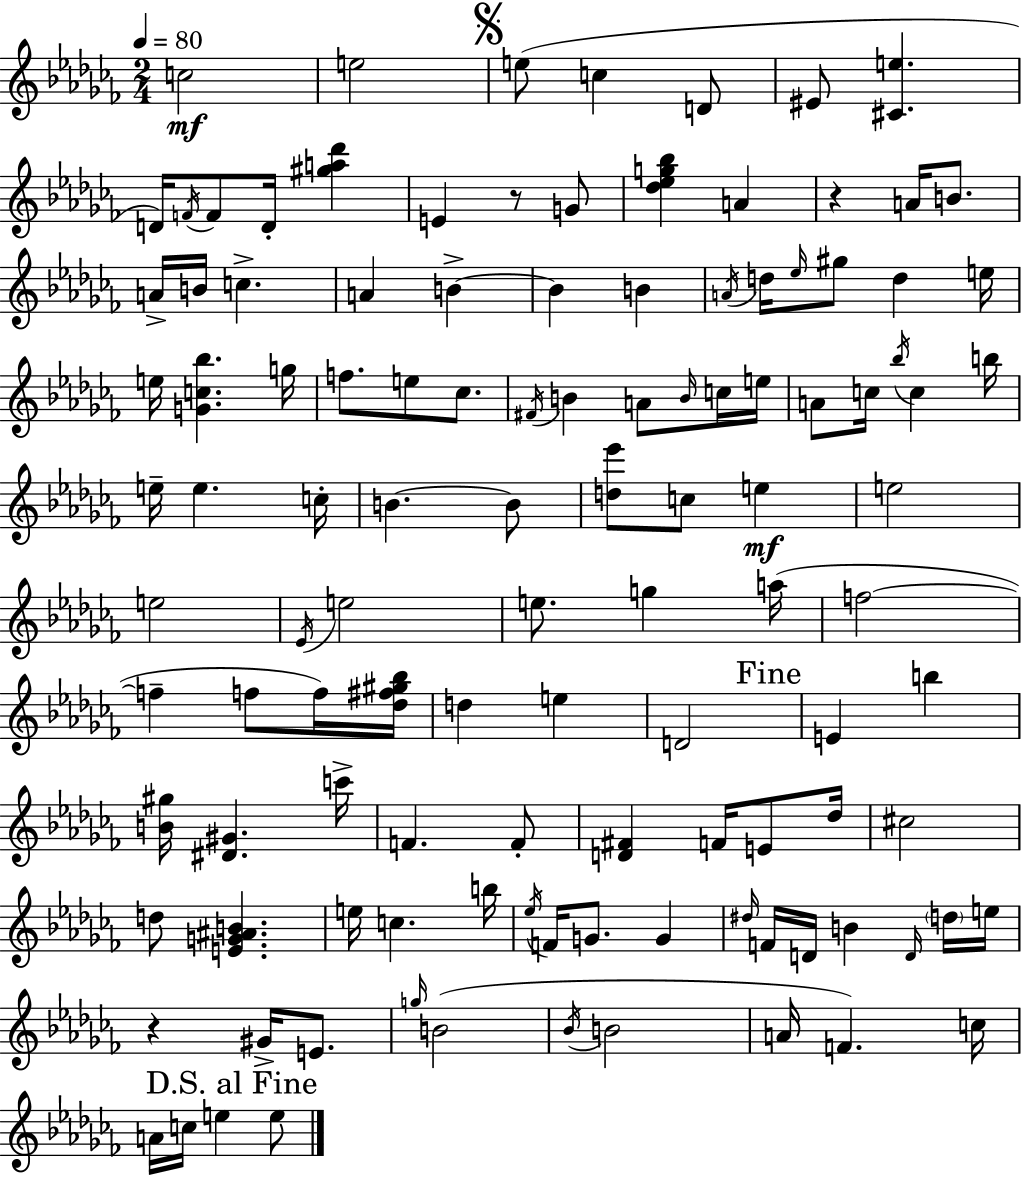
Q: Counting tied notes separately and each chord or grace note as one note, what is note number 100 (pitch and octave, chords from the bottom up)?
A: G#4